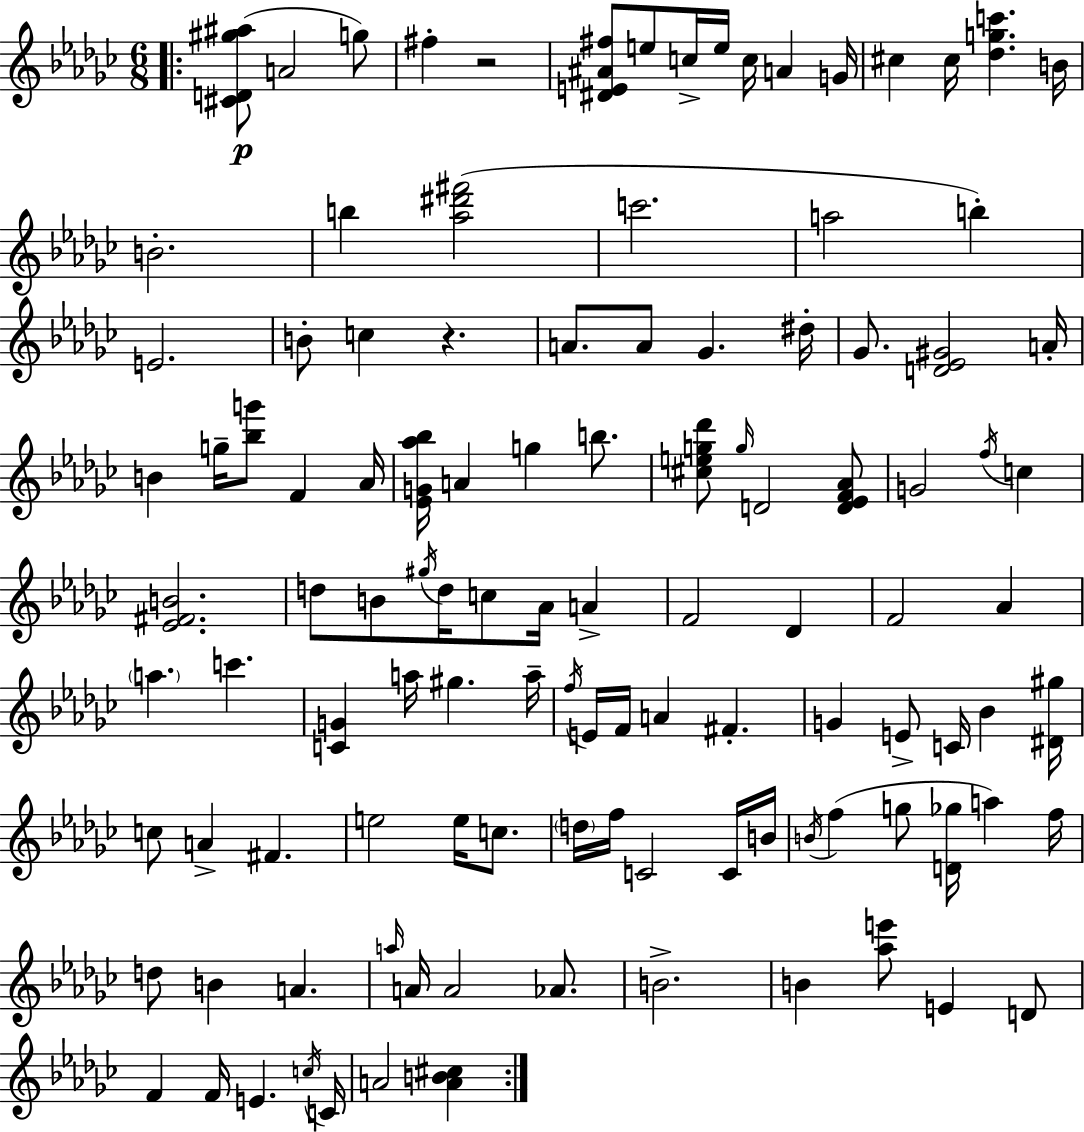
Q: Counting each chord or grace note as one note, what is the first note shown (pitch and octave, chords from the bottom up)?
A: [C#4,D4,G#5,A#5]